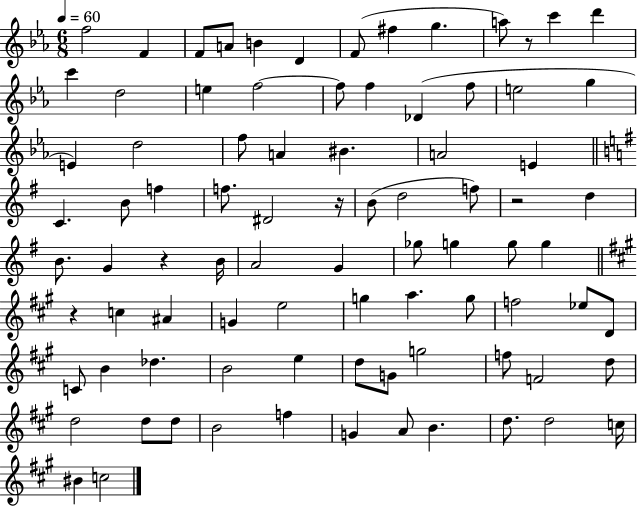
F5/h F4/q F4/e A4/e B4/q D4/q F4/e F#5/q G5/q. A5/e R/e C6/q D6/q C6/q D5/h E5/q F5/h F5/e F5/q Db4/q F5/e E5/h G5/q E4/q D5/h F5/e A4/q B#4/q. A4/h E4/q C4/q. B4/e F5/q F5/e. D#4/h R/s B4/e D5/h F5/e R/h D5/q B4/e. G4/q R/q B4/s A4/h G4/q Gb5/e G5/q G5/e G5/q R/q C5/q A#4/q G4/q E5/h G5/q A5/q. G5/e F5/h Eb5/e D4/e C4/e B4/q Db5/q. B4/h E5/q D5/e G4/e G5/h F5/e F4/h D5/e D5/h D5/e D5/e B4/h F5/q G4/q A4/e B4/q. D5/e. D5/h C5/s B#4/q C5/h